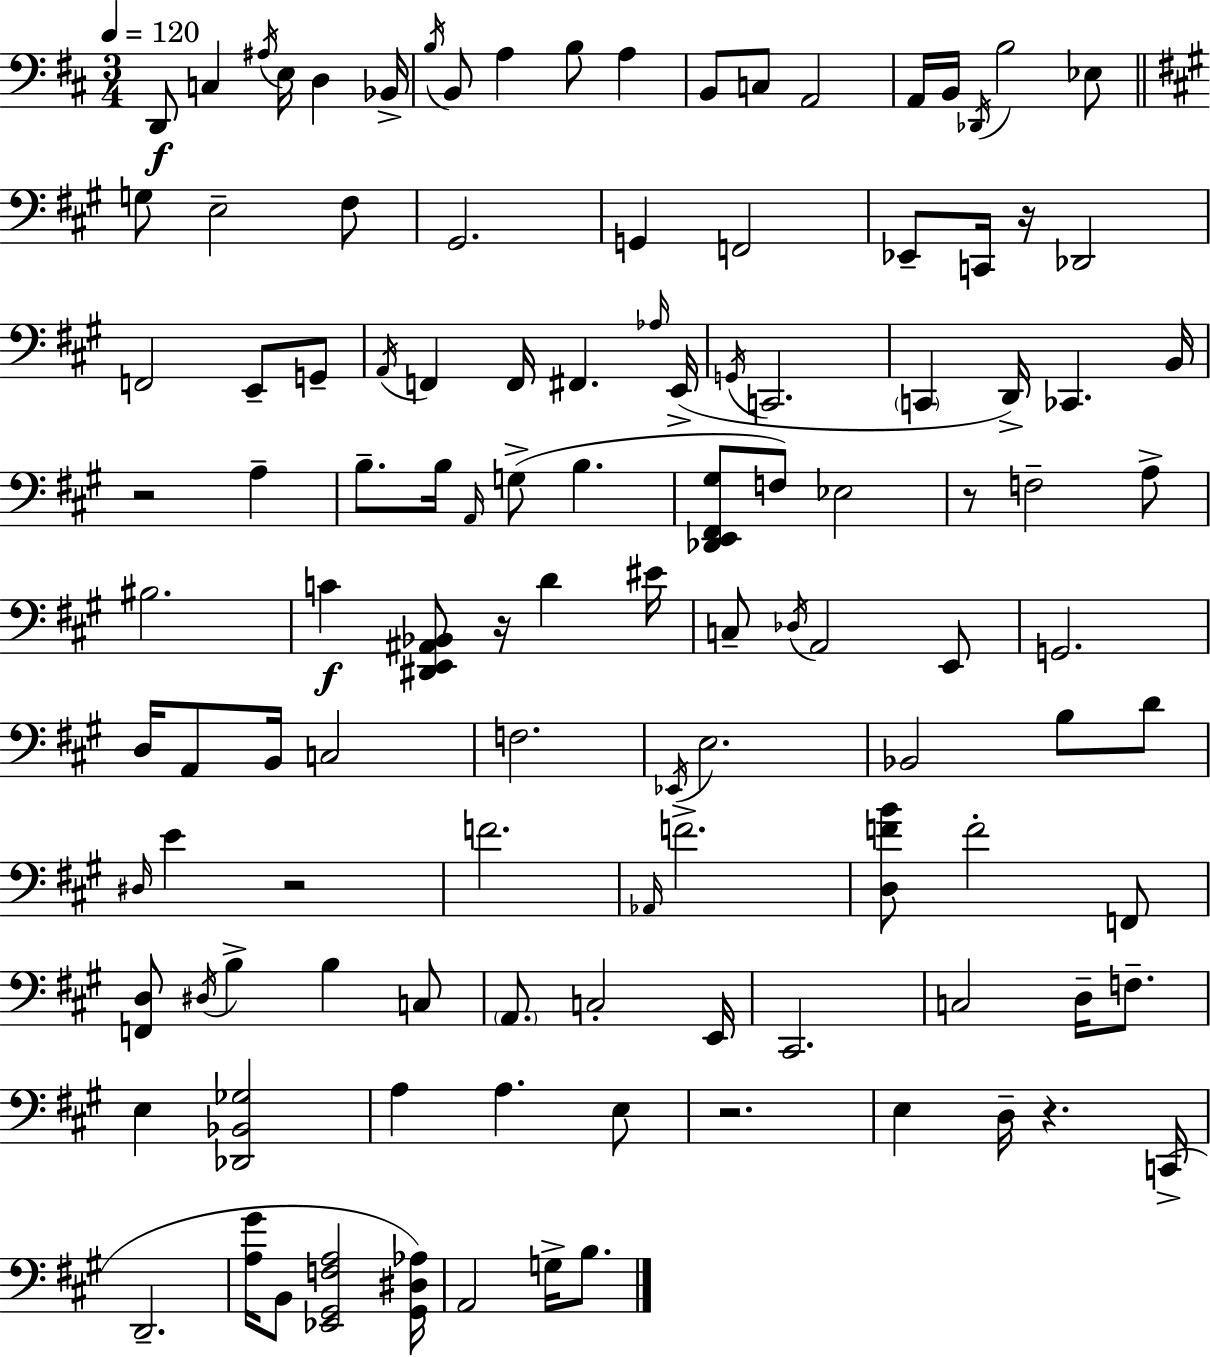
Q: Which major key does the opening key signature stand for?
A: D major